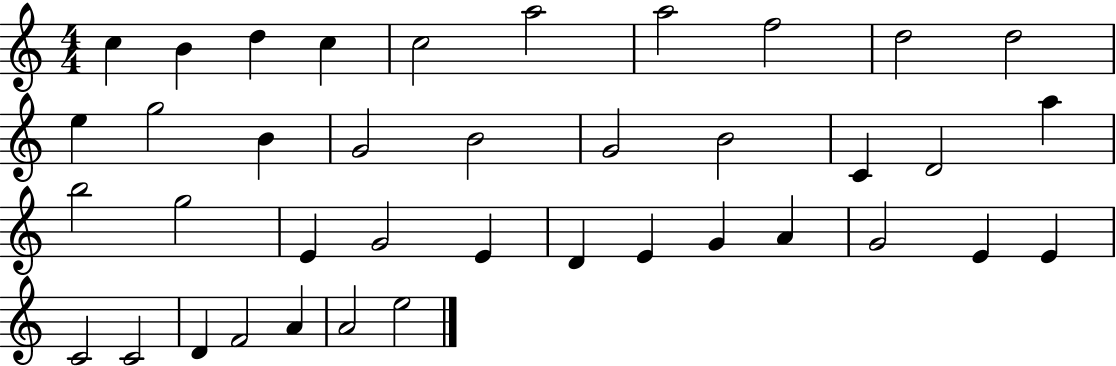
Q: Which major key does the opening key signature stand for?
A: C major